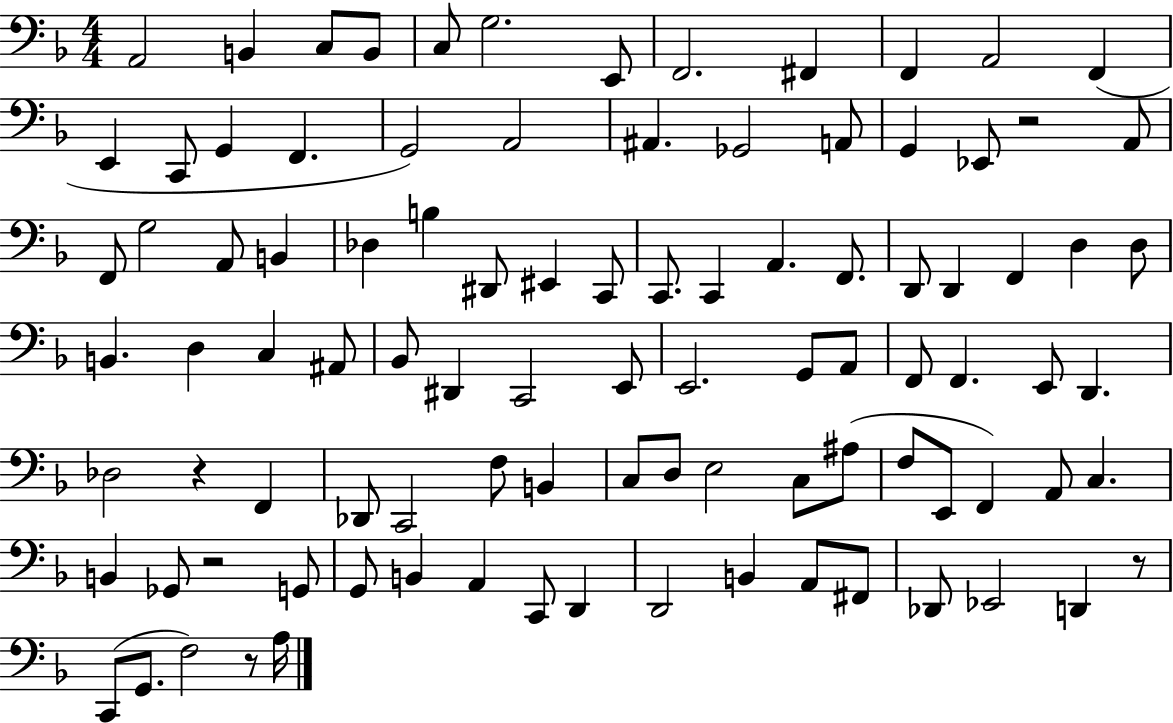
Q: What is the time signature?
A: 4/4